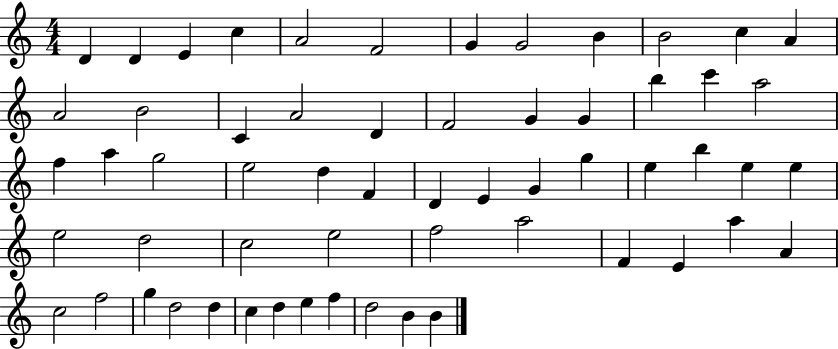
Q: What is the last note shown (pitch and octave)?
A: B4